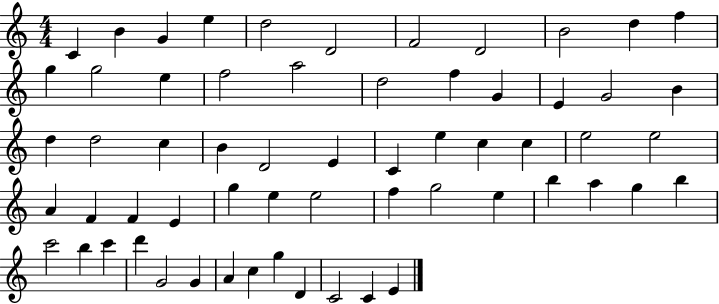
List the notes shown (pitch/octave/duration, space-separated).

C4/q B4/q G4/q E5/q D5/h D4/h F4/h D4/h B4/h D5/q F5/q G5/q G5/h E5/q F5/h A5/h D5/h F5/q G4/q E4/q G4/h B4/q D5/q D5/h C5/q B4/q D4/h E4/q C4/q E5/q C5/q C5/q E5/h E5/h A4/q F4/q F4/q E4/q G5/q E5/q E5/h F5/q G5/h E5/q B5/q A5/q G5/q B5/q C6/h B5/q C6/q D6/q G4/h G4/q A4/q C5/q G5/q D4/q C4/h C4/q E4/q